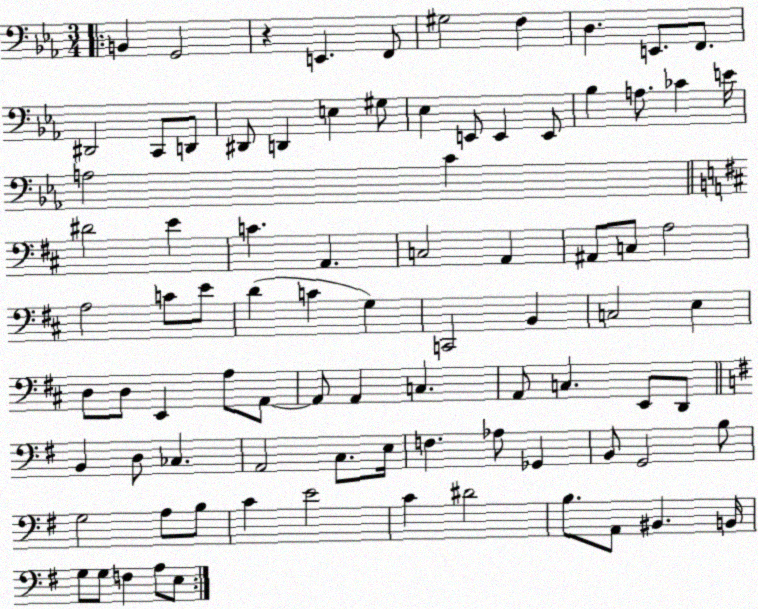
X:1
T:
M:3/4
L:1/8
K:Eb clef=bass
|: =B,,2 G,,4 | z2 =E,,3 F,, | ^G,4 F,2 | D,3 =E,,3/2 F,,3/2 |
^D,,4 C,, =D,, | ^D,, =D,,2 =E,2 ^G, | E,2 =E,, =E,,2 =E,, | B,2 =A,3/2 _C2 =E/2 |
=A,4 C2 ||
K:D clef=bass
^D4 E2 | =C3 A,,3 | =C,4 A,,2 | ^A,, =C, =A,4 |
A,4 =C E | (D2 =C2 G,2) | =C,,4 B,,2 | =C,4 E,2 |
D, D, E,,2 A, A,,- | A,, A,,2 =C,3 | A,, =C,3 E,, D,, ||
K:G clef=bass
B,,2 D, _C,3 | A,,4 C,3/2 E,/2 | =F,3 _A, _G,,2 | B,, G,,4 B, |
G,4 A, B, | C2 E4 | C2 ^D4 | B,3/2 A,, ^B,,3 =B,,/2 |
G, G, =F,2 A, E, :|